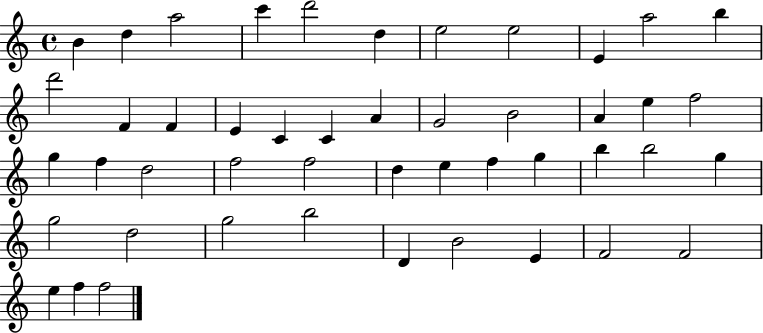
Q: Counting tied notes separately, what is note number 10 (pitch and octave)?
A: A5